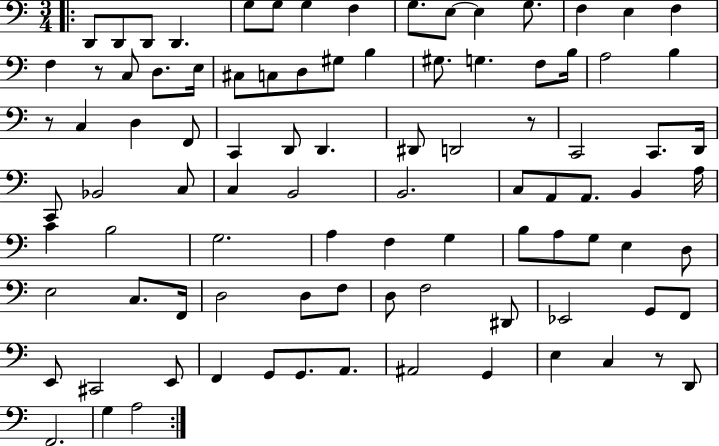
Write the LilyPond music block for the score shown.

{
  \clef bass
  \numericTimeSignature
  \time 3/4
  \key c \major
  \repeat volta 2 { \bar ".|:" d,8 d,8 d,8 d,4. | g8 g8 g4 f4 | g8. e8~ e4 g8. | f4 e4 f4 | \break f4 r8 c8 d8. e16 | cis8 c8 d8 gis8 b4 | gis8. g4. f8 b16 | a2 b4 | \break r8 c4 d4 f,8 | c,4 d,8 d,4. | dis,8 d,2 r8 | c,2 c,8. d,16 | \break c,8 bes,2 c8 | c4 b,2 | b,2. | c8 a,8 a,8. b,4 a16 | \break c'4 b2 | g2. | a4 f4 g4 | b8 a8 g8 e4 d8 | \break e2 c8. f,16 | d2 d8 f8 | d8 f2 dis,8 | ees,2 g,8 f,8 | \break e,8 cis,2 e,8 | f,4 g,8 g,8. a,8. | ais,2 g,4 | e4 c4 r8 d,8 | \break f,2. | g4 a2 | }
}